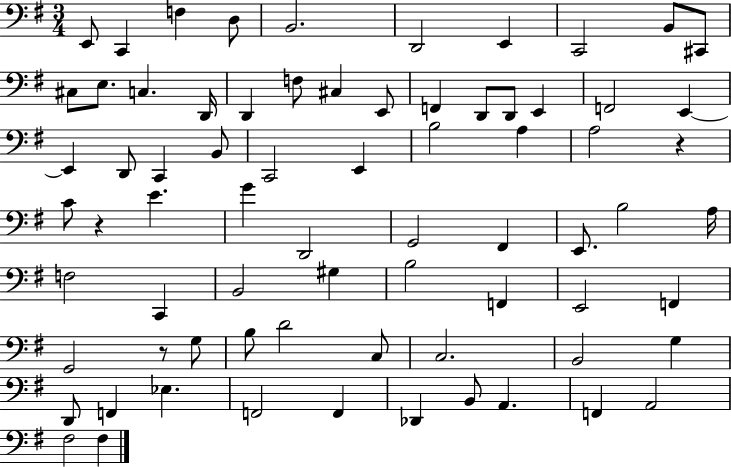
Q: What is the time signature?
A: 3/4